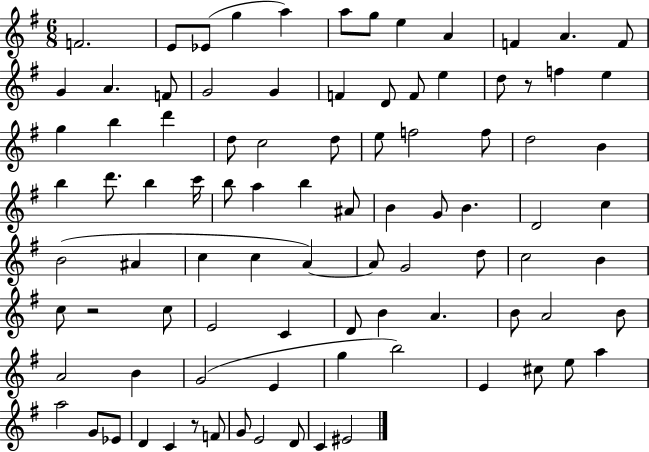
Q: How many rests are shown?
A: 3